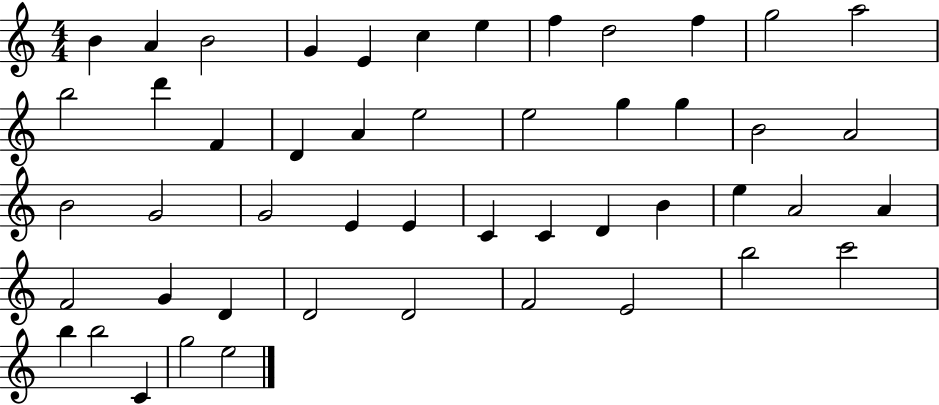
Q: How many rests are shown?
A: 0